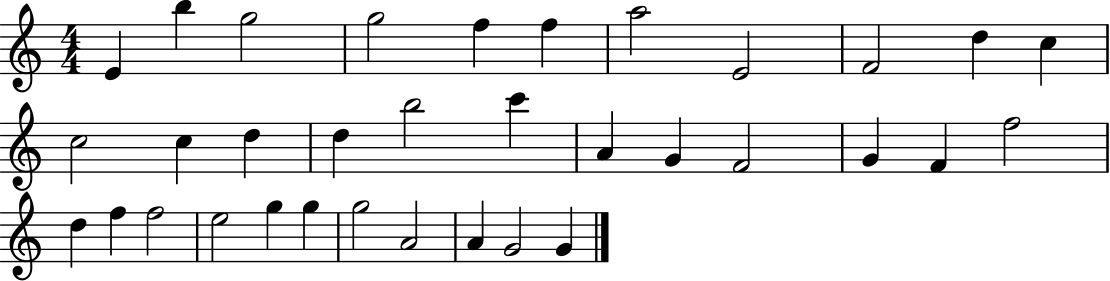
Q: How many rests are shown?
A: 0